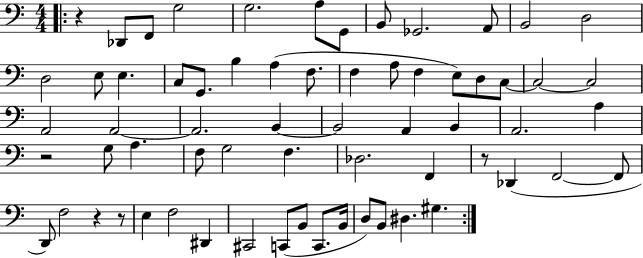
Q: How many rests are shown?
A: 5